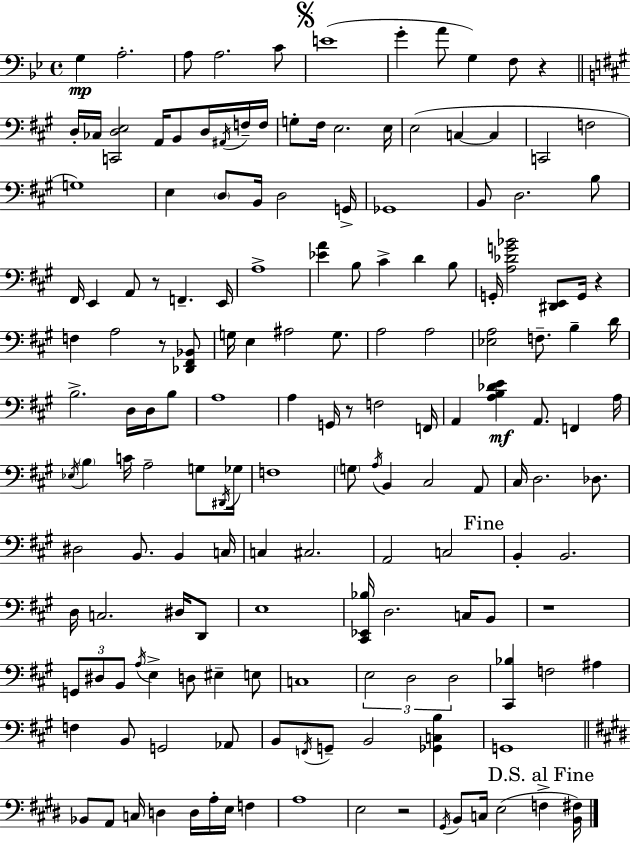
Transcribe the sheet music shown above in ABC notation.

X:1
T:
M:C
L:1/8
K:Bb clef=bass
!mp!G,2 .A,6 | A, A,6 C !segno!| (=E8 | .G2 A G,2) F, z2 ||
K:A clef=bass
.D,/2 _C,/2 [=C,,D,E,]4 A,,/2 B,, D,/2 {/^A,,/2} !tenuto!=F,/2 =F,/2 | .=G, F,/2 E,6 E,/2 | (E,4 =C,2- =C,2 | =C,,4 =F,4 |
=G,8) | E,2 D, B,,/2 D,4 !accent!=G,,/2 | _G,,8 | B,, D,6 B, |
F,,/2 E,,2 A,, z !tenuto!=F,,3 E,,/2 | !accent!A,8 | [_EA]2 B, !accent!C2 D2 B, | .=G,,/2 [A,_D=G_B]4 [^D,,E,,] =G,,/2 z2 |
=F,2 A,4 z [_D,,^F,,_B,,] | =G,/2 E,2 ^A,4 =G,3/2 | A,4 A,4 | [_E,A,]4 !tenuto!=F,3/2 !tenuto!B,2 D/2 |
!accent!B,6 D,/2 D,/2 B, | A,8 | A,2 =G,,/2 z =F,4 =F,,/2 | A,,2 !mf![A,B,_DE]2 A,,3/2 =F,,2 A,/2 |
{/_E,/2} B,2 =C/2 !tenuto!A,4 =G, {/^D,,/2} _G,/2 | =F,8 | =G, {/A,/2} B,,2 C,4 A,, | C,/2 D,6 _D,3/2 |
^D,4 B,,3/2 B,,2 =C,/2 | =C,2 ^C,6 | A,,4 =C,4 "^Fine"| .B,,2 B,,6 |
D,/2 =C,6 ^D,/2 =D,, | E,8 | [C,,_E,,_B,]/2 D,6 =C,/2 =B,, | z8 |
(3=G,, ^D, B,, {/A,/2} !accent!E,2 =D, !tenuto!^E,2 =E, | =C,8 | (3E,4 D,4 D,4 | [C,,_B,]2 =F,4 ^A,2 |
=F,2 B,, =G,,4 _A,, | B,, {/=F,,/2} !tenuto!=G,, B,,4 [_G,,=C,B,]2 | =G,,8 ||
K:E clef=bass
_B,, A,, =C,/2 =D,2 =D,/2 .A,/2 E,/2 =F,2 | A,8 | E,4 z4 | {/G,,/2} B,, =C,/2 (E,4 !accent!=F,2 [B,,^F,]/2) "^D.S. al Fine"|]